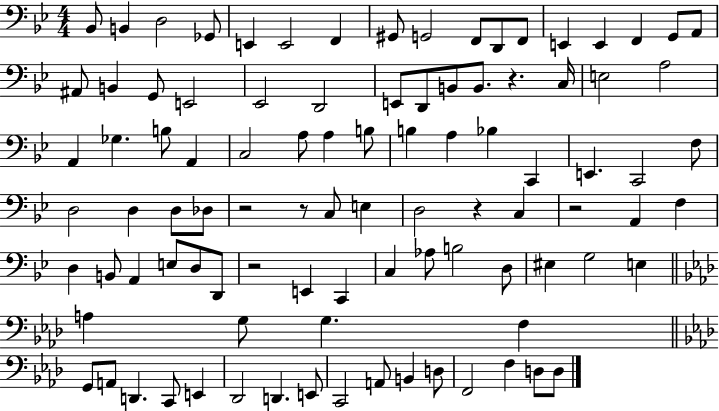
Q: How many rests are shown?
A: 6